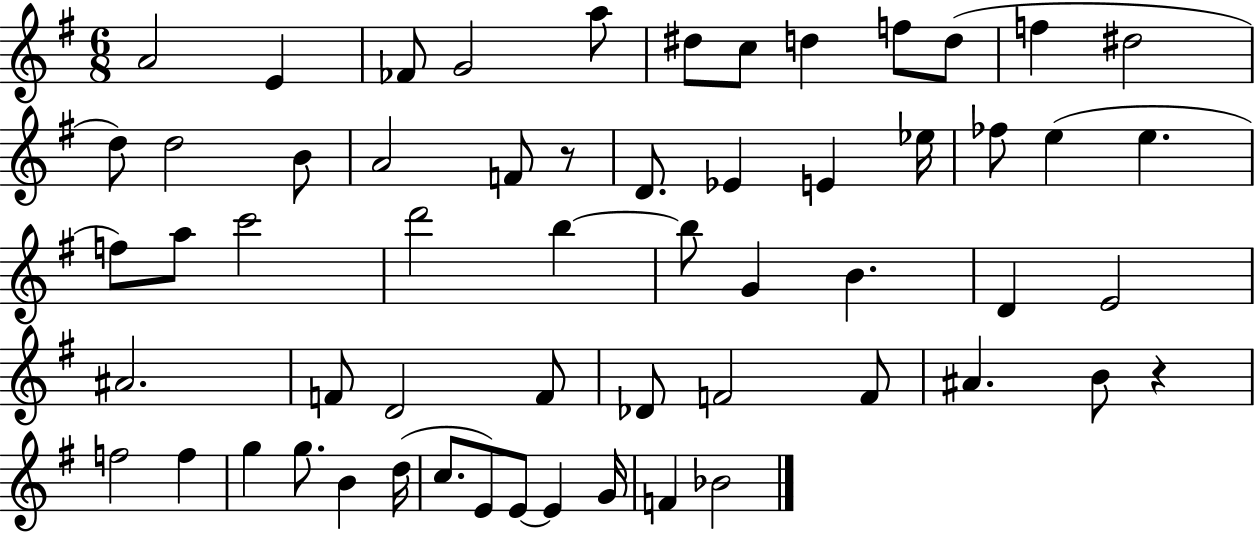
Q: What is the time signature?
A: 6/8